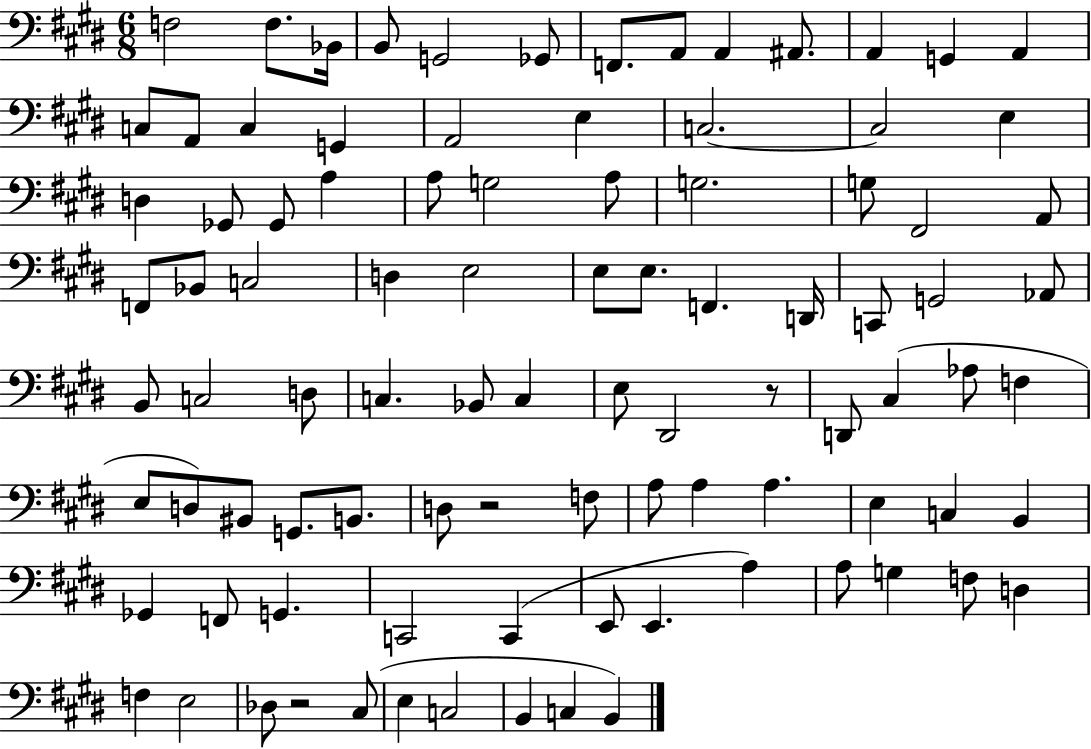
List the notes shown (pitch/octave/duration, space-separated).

F3/h F3/e. Bb2/s B2/e G2/h Gb2/e F2/e. A2/e A2/q A#2/e. A2/q G2/q A2/q C3/e A2/e C3/q G2/q A2/h E3/q C3/h. C3/h E3/q D3/q Gb2/e Gb2/e A3/q A3/e G3/h A3/e G3/h. G3/e F#2/h A2/e F2/e Bb2/e C3/h D3/q E3/h E3/e E3/e. F2/q. D2/s C2/e G2/h Ab2/e B2/e C3/h D3/e C3/q. Bb2/e C3/q E3/e D#2/h R/e D2/e C#3/q Ab3/e F3/q E3/e D3/e B#2/e G2/e. B2/e. D3/e R/h F3/e A3/e A3/q A3/q. E3/q C3/q B2/q Gb2/q F2/e G2/q. C2/h C2/q E2/e E2/q. A3/q A3/e G3/q F3/e D3/q F3/q E3/h Db3/e R/h C#3/e E3/q C3/h B2/q C3/q B2/q